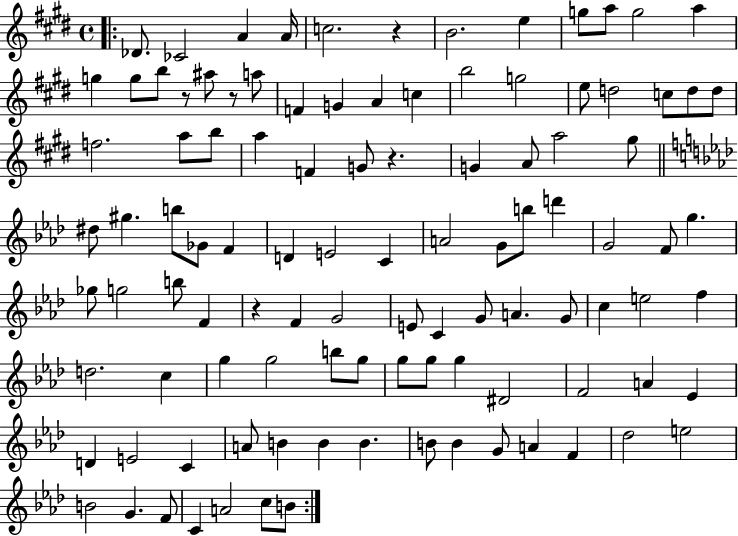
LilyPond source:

{
  \clef treble
  \time 4/4
  \defaultTimeSignature
  \key e \major
  \repeat volta 2 { \bar ".|:" des'8. ces'2 a'4 a'16 | c''2. r4 | b'2. e''4 | g''8 a''8 g''2 a''4 | \break g''4 g''8 b''8 r8 ais''8 r8 a''8 | f'4 g'4 a'4 c''4 | b''2 g''2 | e''8 d''2 c''8 d''8 d''8 | \break f''2. a''8 b''8 | a''4 f'4 g'8 r4. | g'4 a'8 a''2 gis''8 | \bar "||" \break \key aes \major dis''8 gis''4. b''8 ges'8 f'4 | d'4 e'2 c'4 | a'2 g'8 b''8 d'''4 | g'2 f'8 g''4. | \break ges''8 g''2 b''8 f'4 | r4 f'4 g'2 | e'8 c'4 g'8 a'4. g'8 | c''4 e''2 f''4 | \break d''2. c''4 | g''4 g''2 b''8 g''8 | g''8 g''8 g''4 dis'2 | f'2 a'4 ees'4 | \break d'4 e'2 c'4 | a'8 b'4 b'4 b'4. | b'8 b'4 g'8 a'4 f'4 | des''2 e''2 | \break b'2 g'4. f'8 | c'4 a'2 c''8 b'8 | }
}